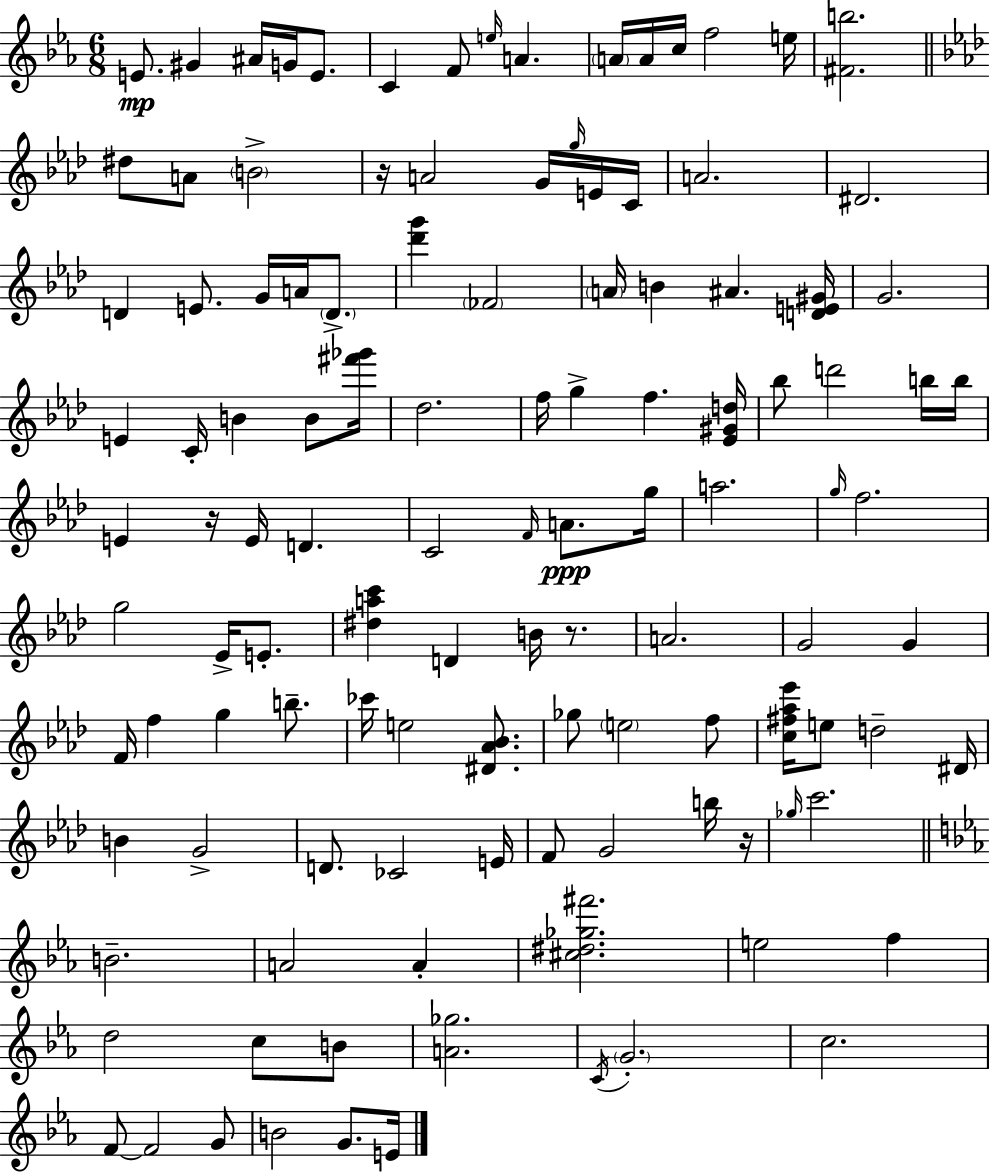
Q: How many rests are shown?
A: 4